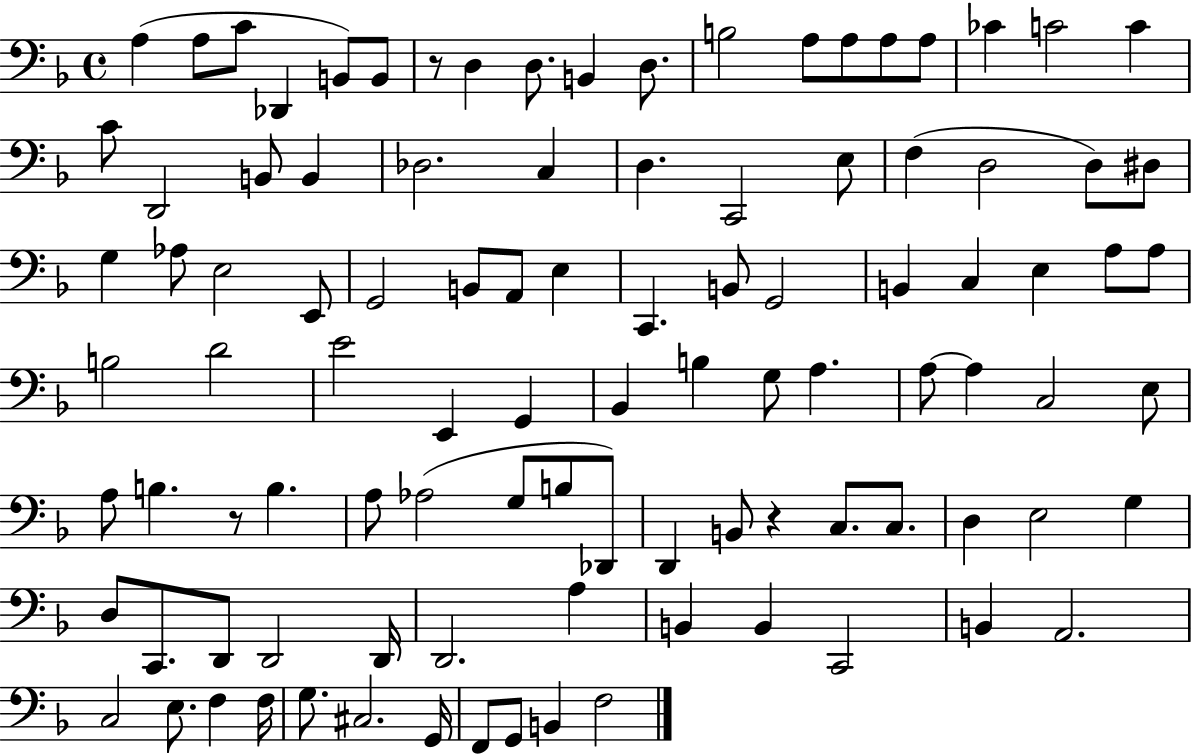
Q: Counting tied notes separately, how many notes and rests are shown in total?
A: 101